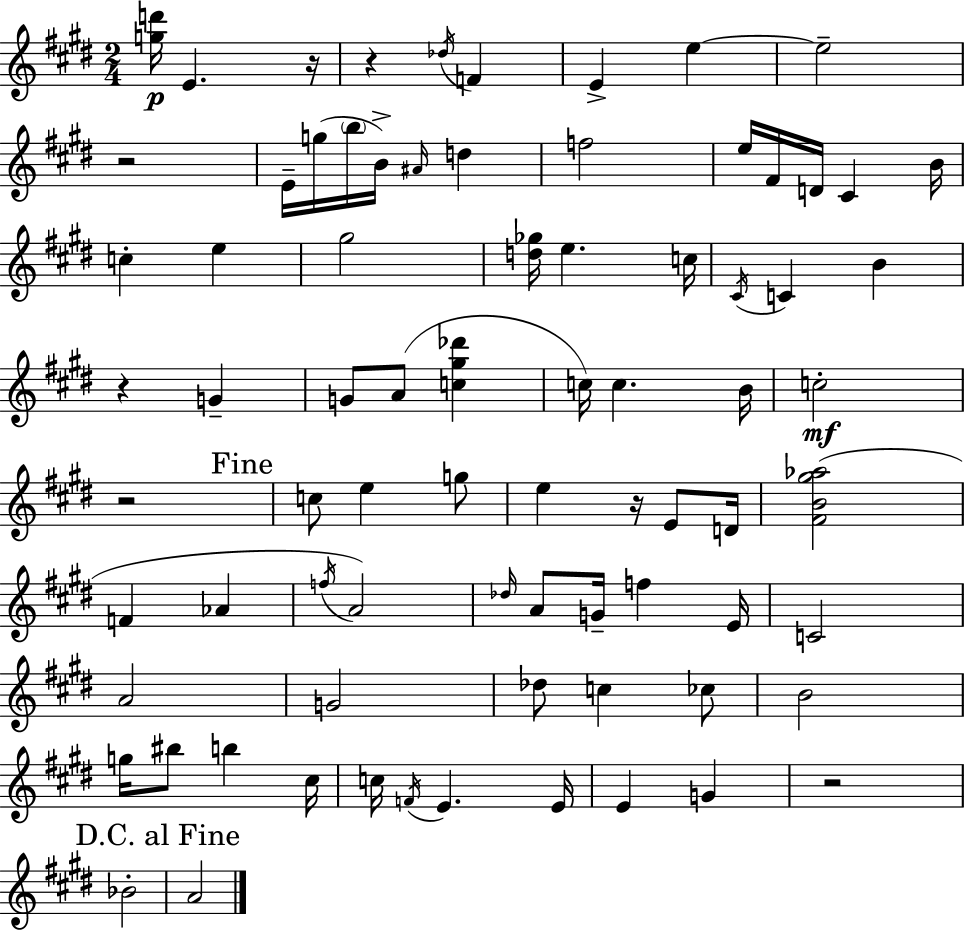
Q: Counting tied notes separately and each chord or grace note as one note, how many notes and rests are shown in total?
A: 78